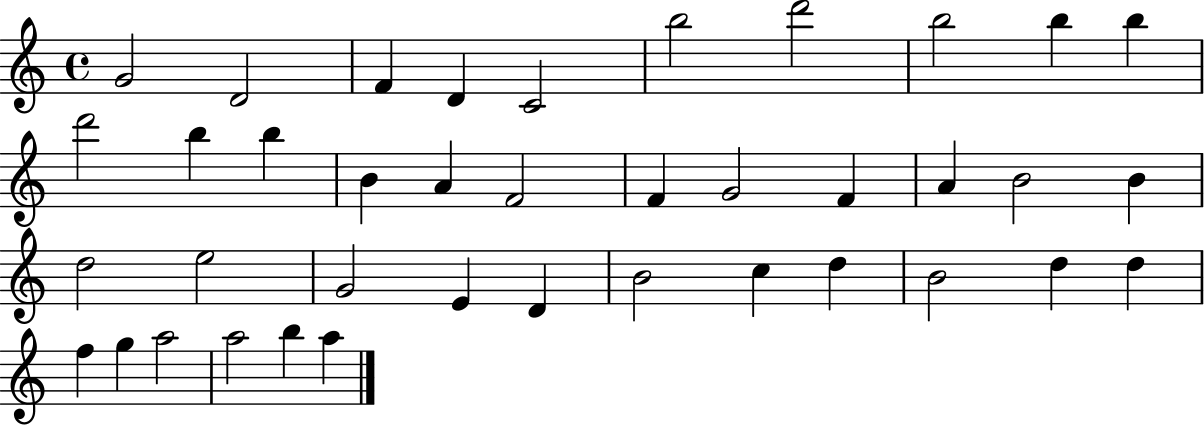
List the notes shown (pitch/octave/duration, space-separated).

G4/h D4/h F4/q D4/q C4/h B5/h D6/h B5/h B5/q B5/q D6/h B5/q B5/q B4/q A4/q F4/h F4/q G4/h F4/q A4/q B4/h B4/q D5/h E5/h G4/h E4/q D4/q B4/h C5/q D5/q B4/h D5/q D5/q F5/q G5/q A5/h A5/h B5/q A5/q